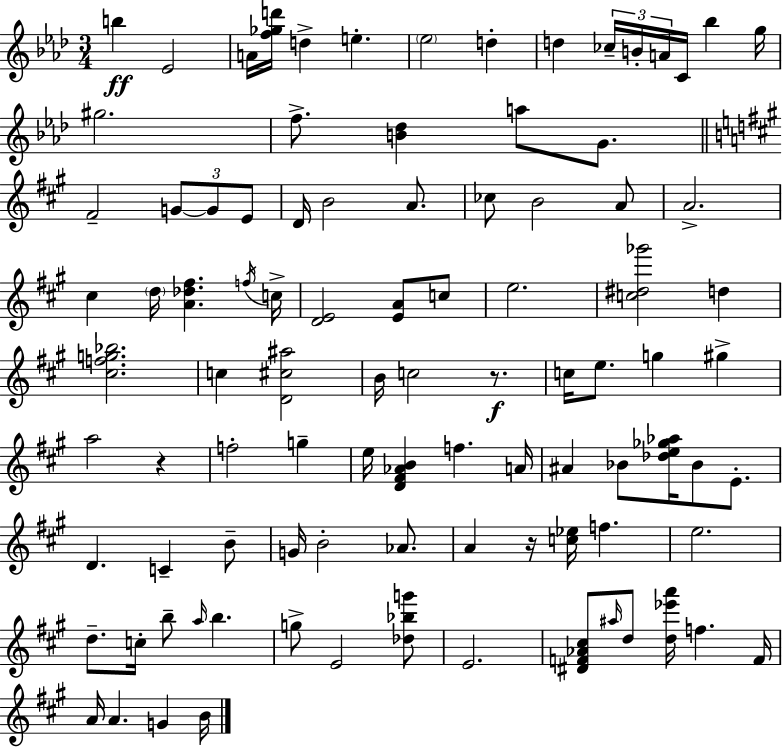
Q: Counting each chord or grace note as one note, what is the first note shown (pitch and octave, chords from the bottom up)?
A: B5